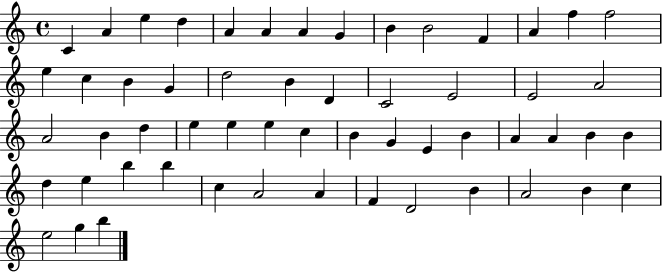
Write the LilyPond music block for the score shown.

{
  \clef treble
  \time 4/4
  \defaultTimeSignature
  \key c \major
  c'4 a'4 e''4 d''4 | a'4 a'4 a'4 g'4 | b'4 b'2 f'4 | a'4 f''4 f''2 | \break e''4 c''4 b'4 g'4 | d''2 b'4 d'4 | c'2 e'2 | e'2 a'2 | \break a'2 b'4 d''4 | e''4 e''4 e''4 c''4 | b'4 g'4 e'4 b'4 | a'4 a'4 b'4 b'4 | \break d''4 e''4 b''4 b''4 | c''4 a'2 a'4 | f'4 d'2 b'4 | a'2 b'4 c''4 | \break e''2 g''4 b''4 | \bar "|."
}